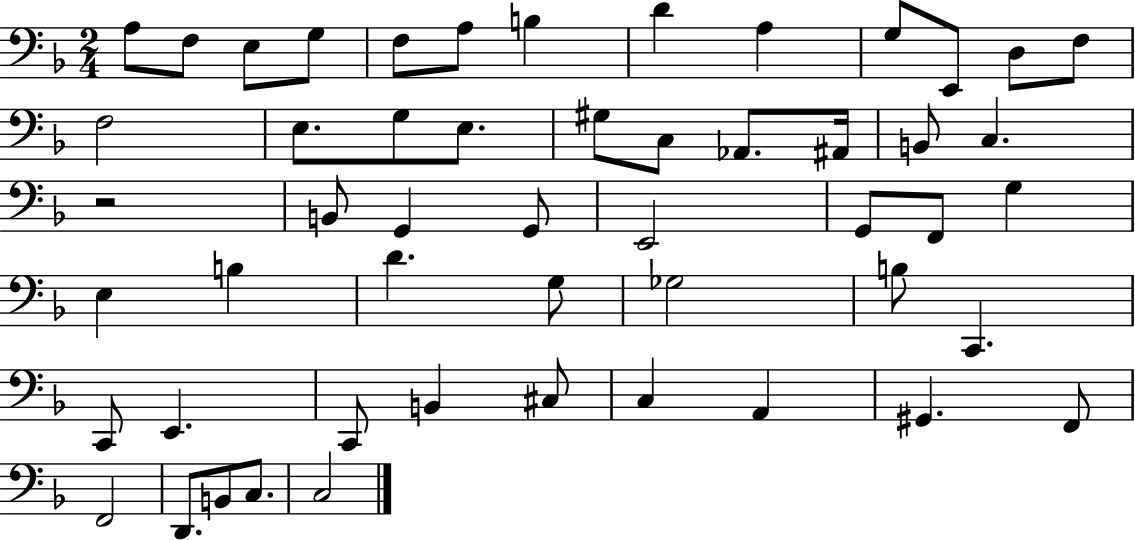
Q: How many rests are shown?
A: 1